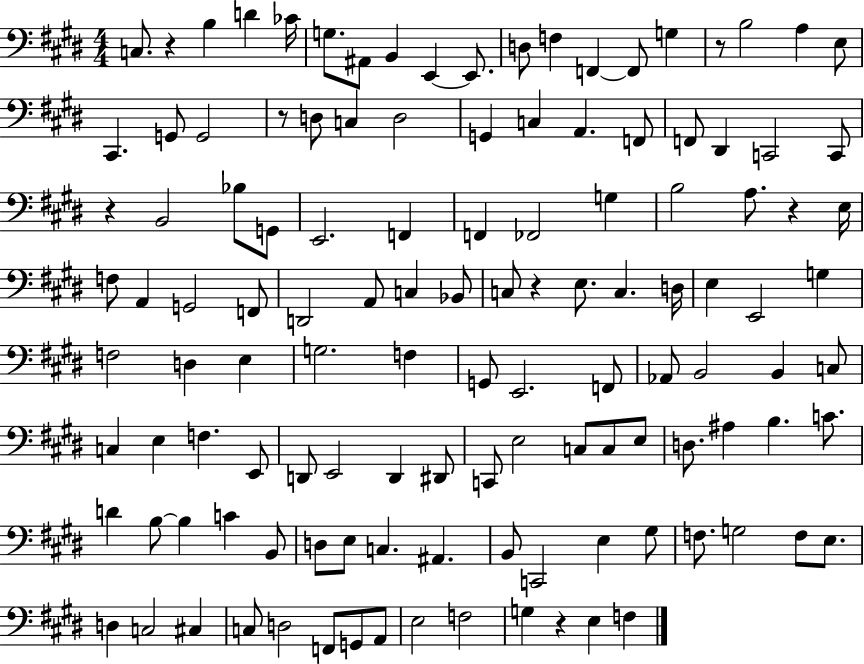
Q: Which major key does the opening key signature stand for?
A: E major